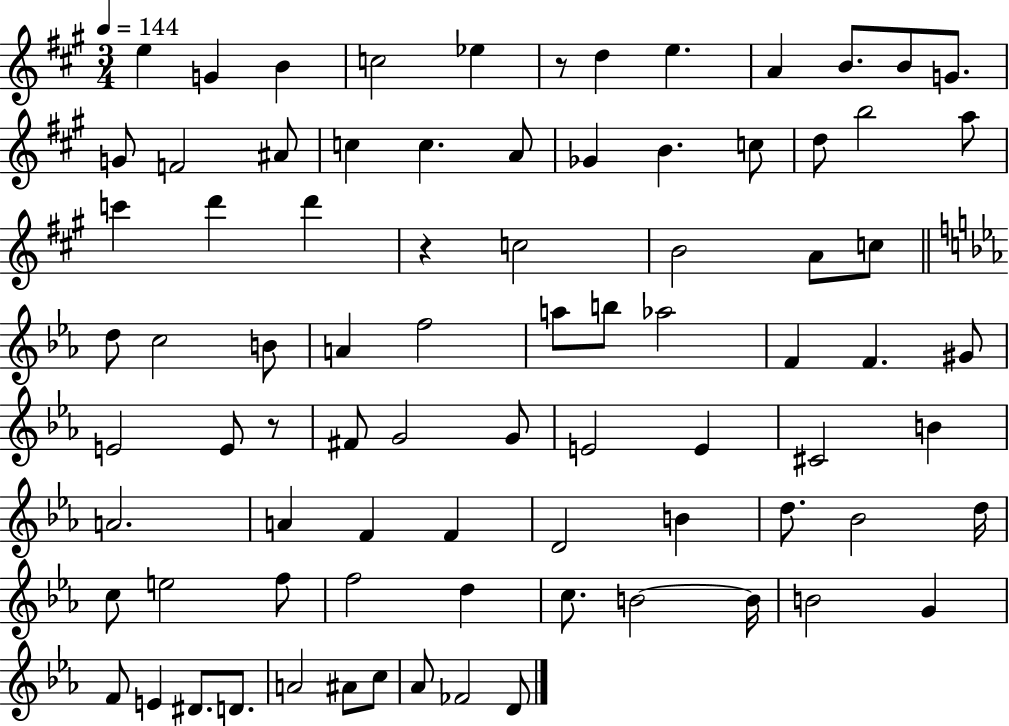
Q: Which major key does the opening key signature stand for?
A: A major